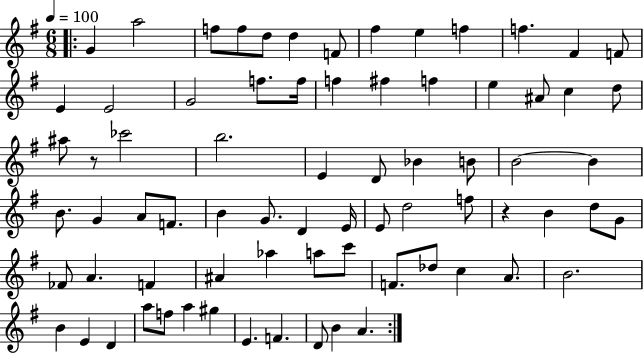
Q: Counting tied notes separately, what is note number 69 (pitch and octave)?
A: F4